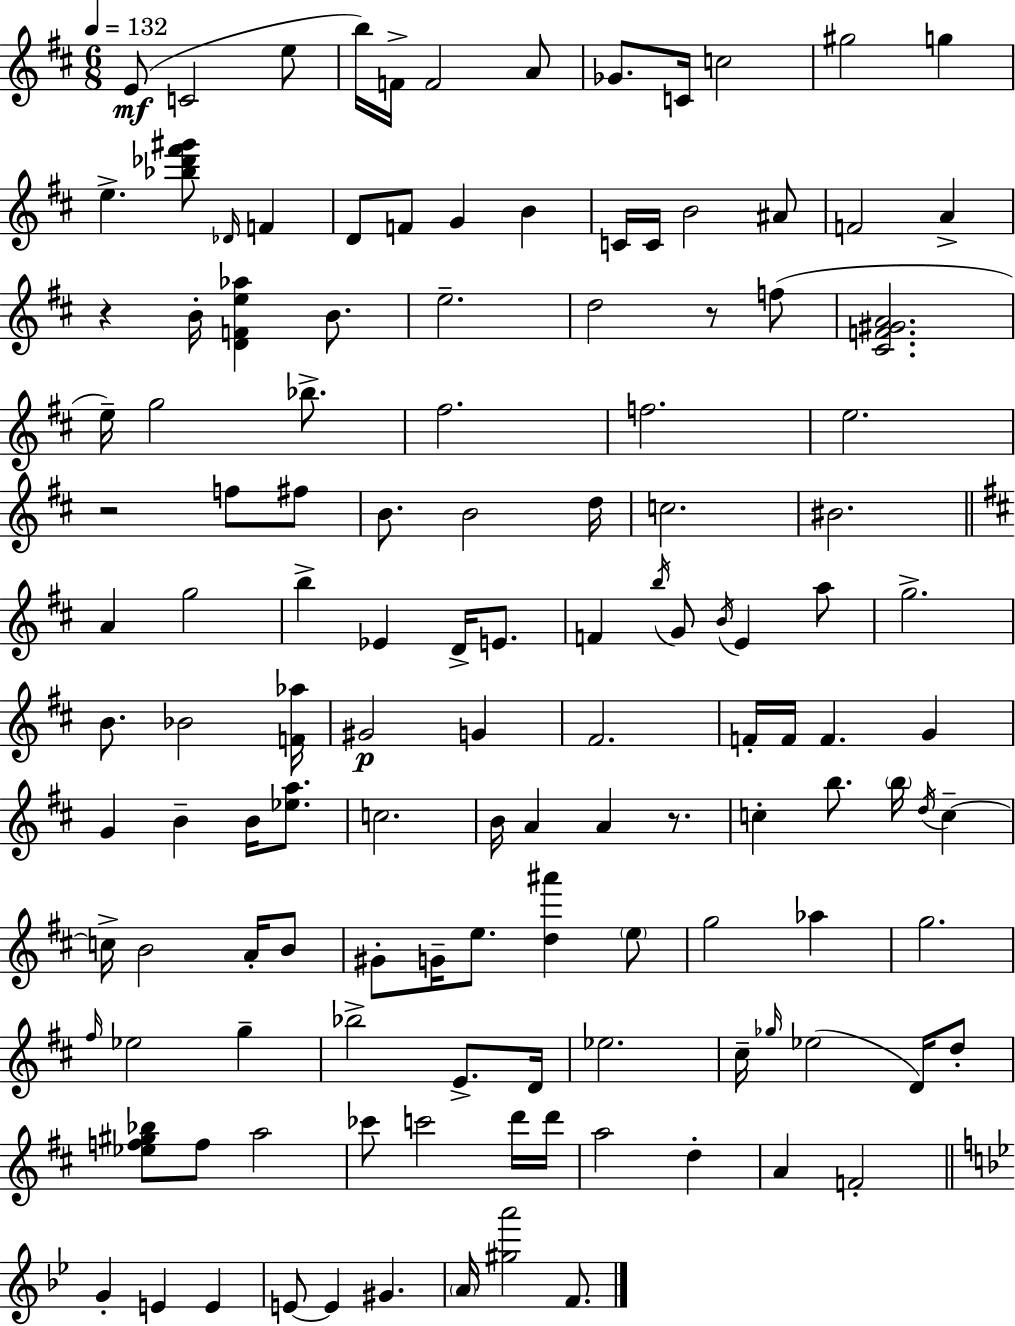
X:1
T:
M:6/8
L:1/8
Q:1/4=132
K:D
(!mf!E =C4 e | b/2) !accent!=F/2 =F4 A | _G3/2 =C/2 =c4 | ^g4 =g2 |
!accent!e3 [_b_d'f'^g'] {_D/2} =F2 | D =F G2 B2 | =C/2 =C/2 B4 ^A | =F4 !accent!A2 |
z2 .B/2 [D=Fe_a]2 B3/2 | !tenuto!e6 | d4 z (=f | [C=F^GA]6 |
!tenuto!e/2) g4 !accent!_b3/2 | f6 | =f6 | e6 |
z4 =f ^f | B3/2 B4 d/2 | =c6 | ^B6 ||
K:D
A2 g4 | !accent!b2 _E2 !accent!D/2 =E3/2 | =F2 {/b/2} G {/B/2} E2 a | !accent!g6 |
B3/2 _B4 [=F_a]/2 | !p!^G4 =G2 | F6 | .=F/2 =F/2 =F3 G2 |
G2 !tenuto!B2 B/2 [_ea]3/2 | =c6 | B/2 A2 A2 z3/2 | .=c2 b3/2 b/2 {/d/2} !tenuto!=c2- |
!accent!=c/2 B4 .A/2 B | .^G !tenuto!=G/2 e3/2 [d^a']2 e | g4 _a2 | g6 |
{f/2} _e4 !tenuto!g2 | !accent!_b4 !accent!E3/2 D/2 | _e6 | !tenuto!c/2 {_g/2} (_e4 D/2) .d |
[_e=f^g_b] =f a4 | _c' =c'4 d'/2 d'/2 | a4 .d2 | A2 .=F4 ||
K:Gm
.G2 =E2 =E2 | =E- =E2 ^G3 | A/2 [^ga']4 F3/2 |]